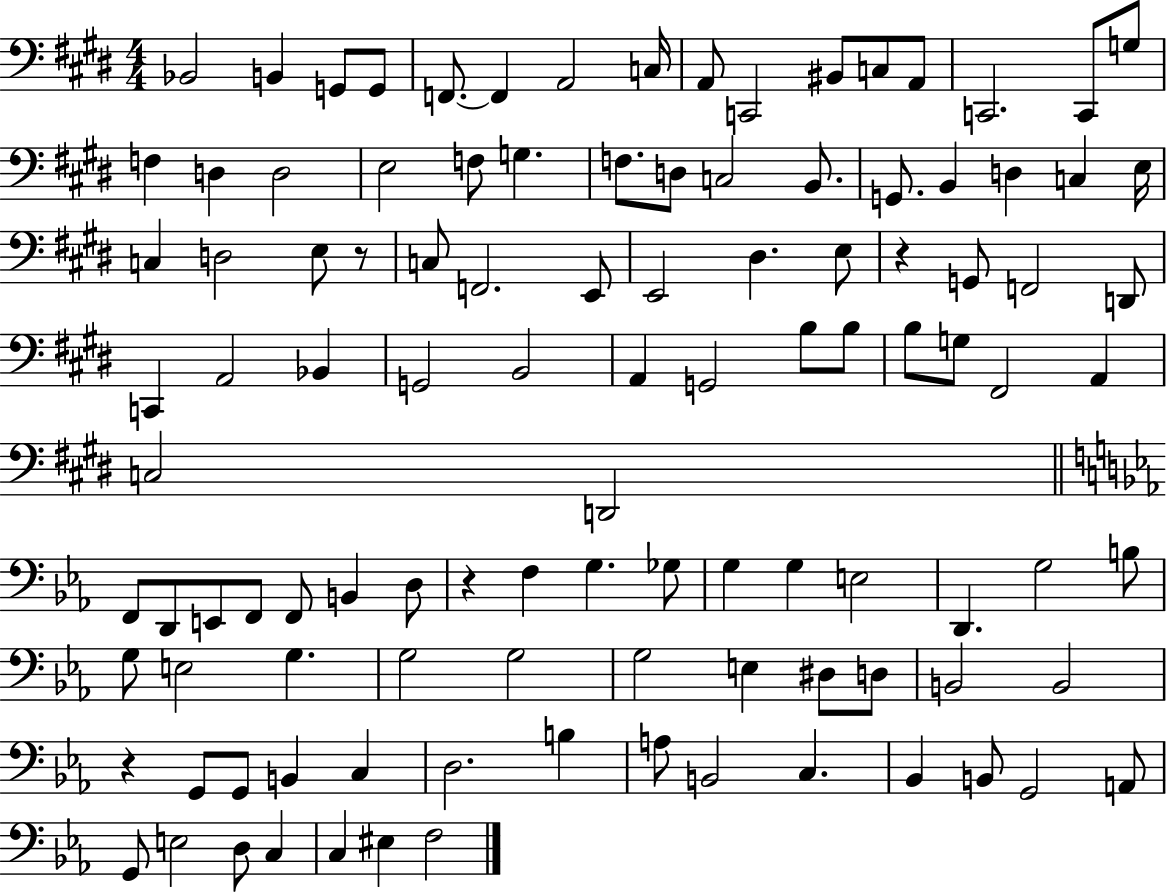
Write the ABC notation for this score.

X:1
T:
M:4/4
L:1/8
K:E clef=bass
_B,,4 =B,,2 =G,, =G,, | =F,,3/2- =F,,2 A,,4 =C,/2 | A,, =C,,4 ^B,, =C, A,, | =C,,6 =C,, =G, |
=F,2 =D,2 =D,4 | E,4 =F, =G,3 | =F,3/2 =D, =C,4 B,,3/2 | =G,,3/2 B,,2 =D,2 =C,2 E,/2 |
=C,2 =D,4 E, z | =C, =F,,6 E,, | E,,4 D,3 E, | z2 =G,, =F,,4 =D,, |
=C,,2 A,,4 _B,,2 | =G,,4 B,,4 | A,,2 =G,,4 B, B, | B, =G, F,,4 A,,2 |
=C,4 =D,,4 ||
K:Eb clef=bass
F,, D,, =E,, F,, F,, =B,,2 D, | z2 F,2 G,3 _G, | G,2 G,2 =E,4 | D,,3 G,4 =B, |
G, =E,4 G,3 | G,4 G,4 | G,4 =E,2 ^D, =D, | =B,,4 =B,,4 |
z2 G,, G,, =B,,2 C,2 | D,6 =B,2 | =A, =B,,4 C,3 | B,,2 =B,, G,,4 =A,, |
G,, =E,4 D, C,2 | C,2 ^E,2 F,4 |]